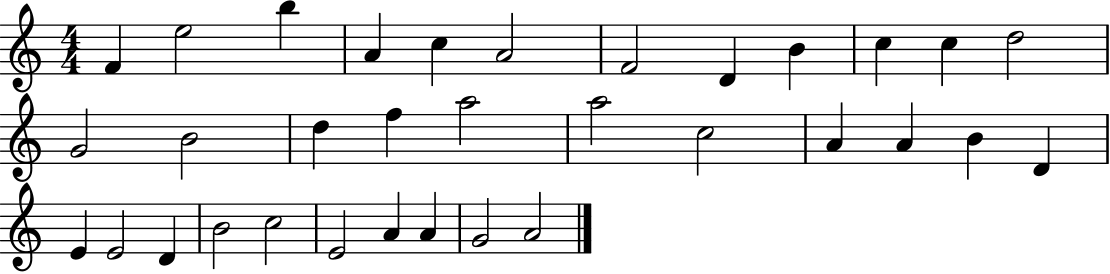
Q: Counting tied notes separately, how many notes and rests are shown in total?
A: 33